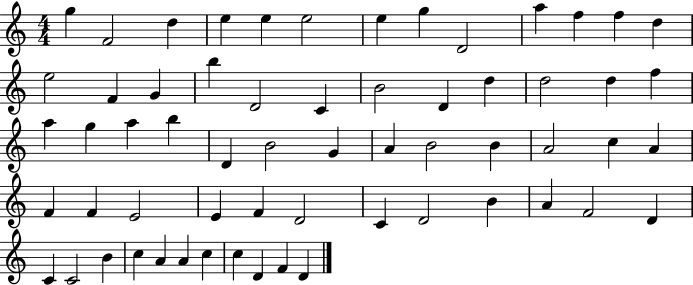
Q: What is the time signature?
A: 4/4